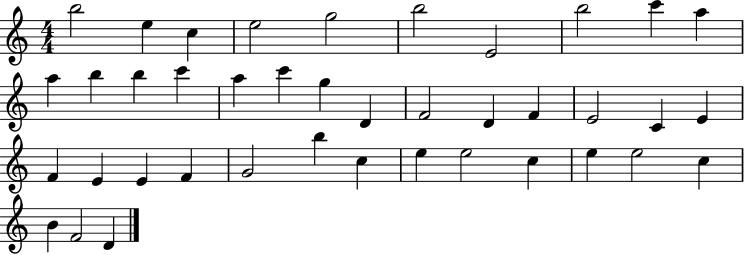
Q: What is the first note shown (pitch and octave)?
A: B5